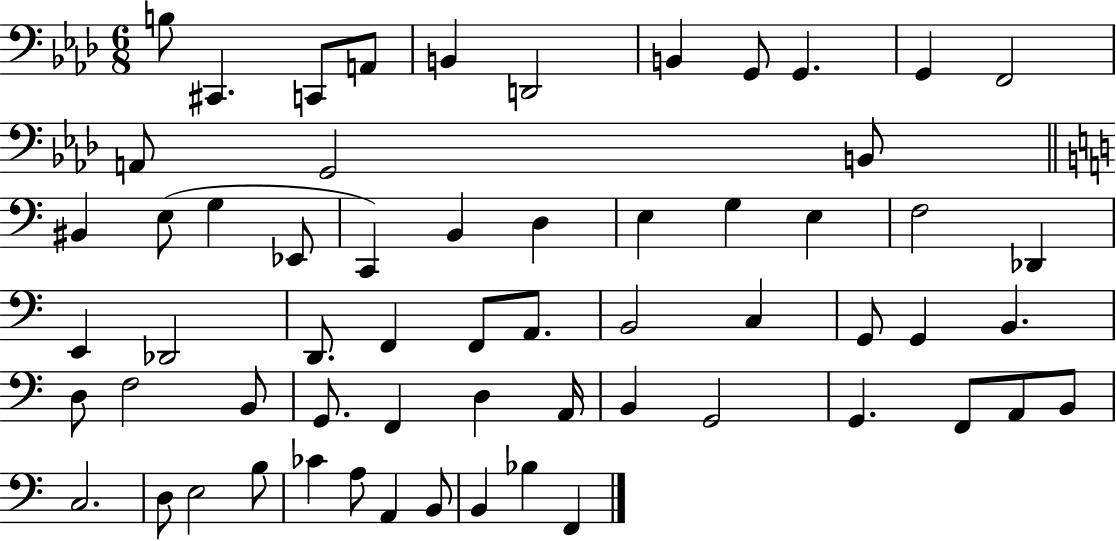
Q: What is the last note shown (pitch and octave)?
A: F2